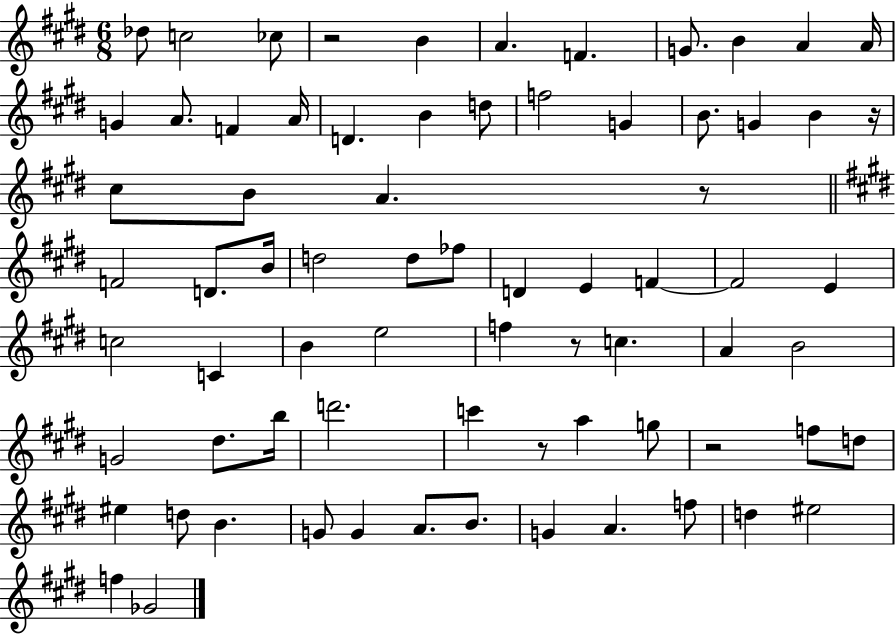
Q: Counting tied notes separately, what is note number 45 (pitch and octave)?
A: G4